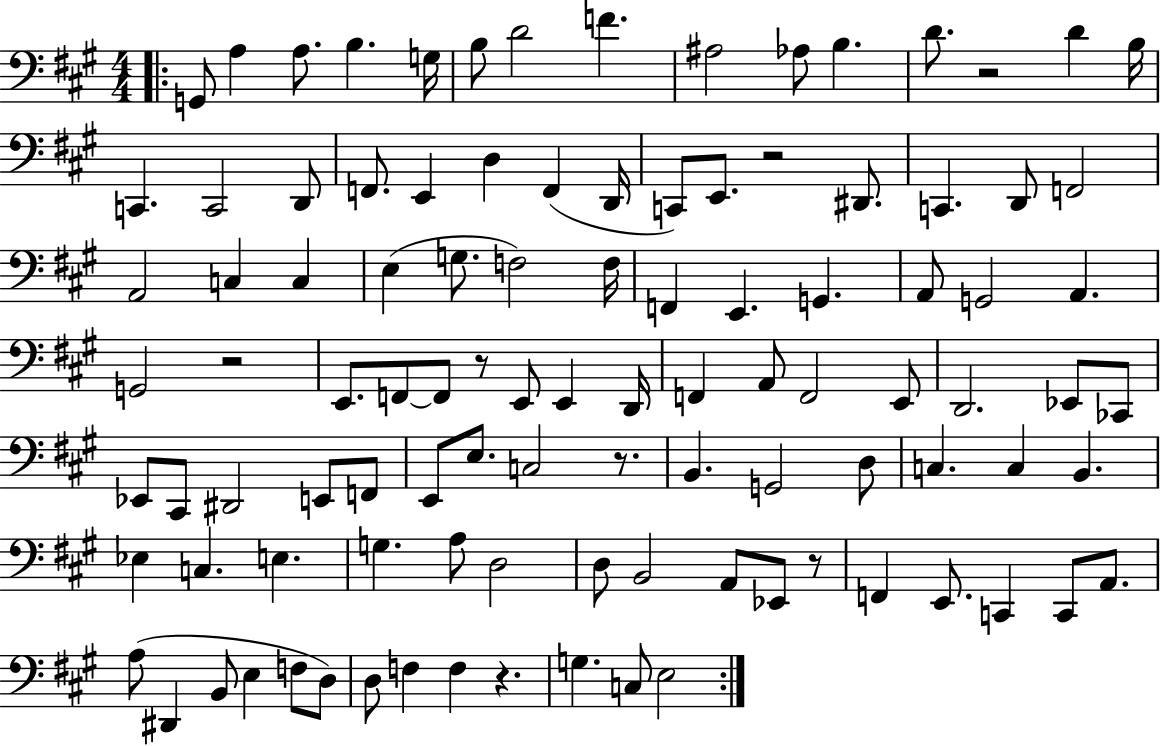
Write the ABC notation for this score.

X:1
T:
M:4/4
L:1/8
K:A clef=bass
|: =G,, A,2 A,3/2 B,3 =G,/2 | B, D4 =F3 | ^A,4 _A, B,3 | D3/2 z4 D2 B,/2 |
=C,,3 =C,,4 D,, | =F,,3/2 E,,2 D,2 (=F,,2 D,,/2 | =C,,) E,,3/2 z4 ^D,,3/2 | =C,,3 D,, =F,,4 |
A,,4 =C,2 =C,2 | (E,2 =G,3/2 =F,4) =F,/2 | =F,,2 E,,3 =G,,3 | A,, =G,,4 A,,3 |
=G,,4 z4 | E,,3/2 =F,,- =F,, z E,, E,,2 D,,/2 | =F,,2 A,, =F,,4 E,, | D,,6 _E,, _C,, |
_E,, C,, ^D,,4 =E,, =F,, | E,, E,3/2 =C,4 z3/2 | B,,3 =G,,4 D, | =C,3 =C,2 B,,3 |
_E,2 =C,3 =E,3 | =G,3 A, D,4 | D, B,,4 A,, _E,, z | =F,,2 E,,3/2 =C,,2 =C,, A,,3/2 |
(A, ^D,,2 B,, E,2 =F, =D,) | D, =F,2 =F,2 z3 | =G,3 =C, E,4 :|